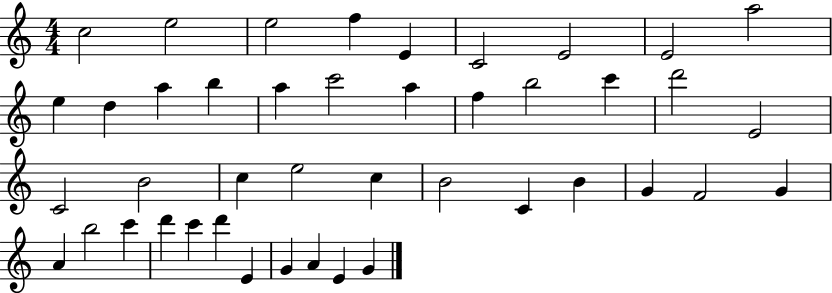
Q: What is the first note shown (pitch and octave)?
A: C5